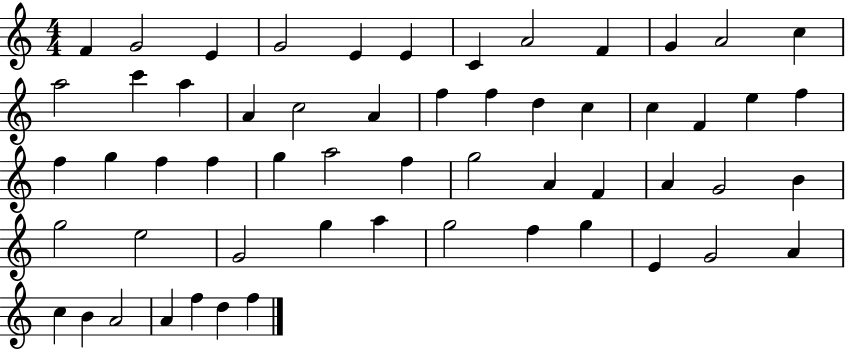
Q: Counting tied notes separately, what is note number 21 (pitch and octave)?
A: D5